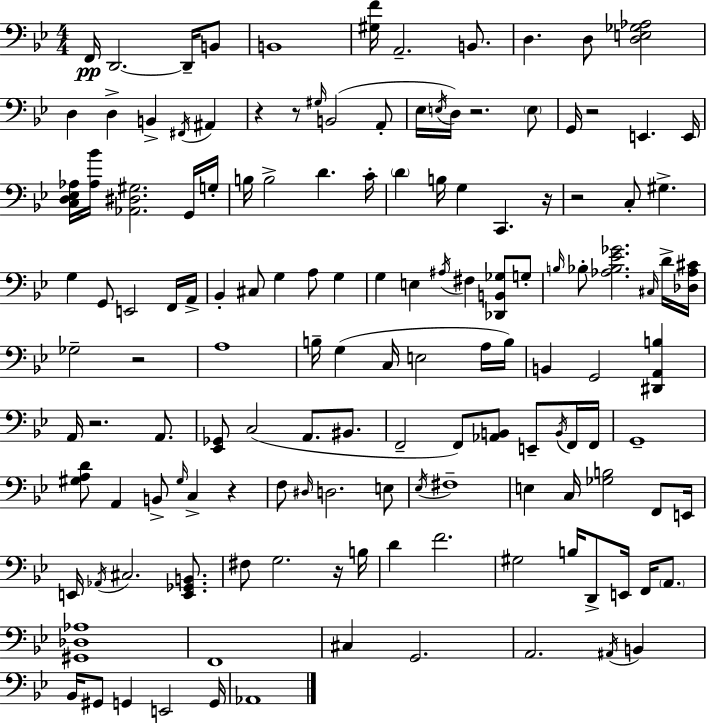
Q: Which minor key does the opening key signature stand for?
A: G minor